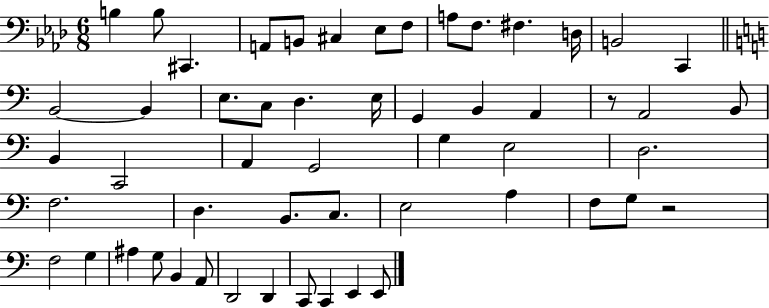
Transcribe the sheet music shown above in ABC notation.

X:1
T:
M:6/8
L:1/8
K:Ab clef=bass
=B,2 =B, ^C,,3 | =A,, =B,, ^C,2 E, F, | =A, F,3/2 ^F,3 =D,/2 | =B,,4 C,,2 ||
K:Am clef=bass
B,,4- B,,2 | E,3/2 C, D,3 E,/2 | G,,2 B,,2 A,,2 | z A,,4 B,, |
B,,2 C,,4 | A,,2 G,,4 | G,2 E,4 | D,6 |
F,6 | D,3 B,,3/2 C,3/2 | E,4 A,2 | F, G, z4 |
F,4 G,2 | ^A,2 G, B,,2 =A,, | D,,4 D,,2 | C,, C,,2 E,,2 E,, |]